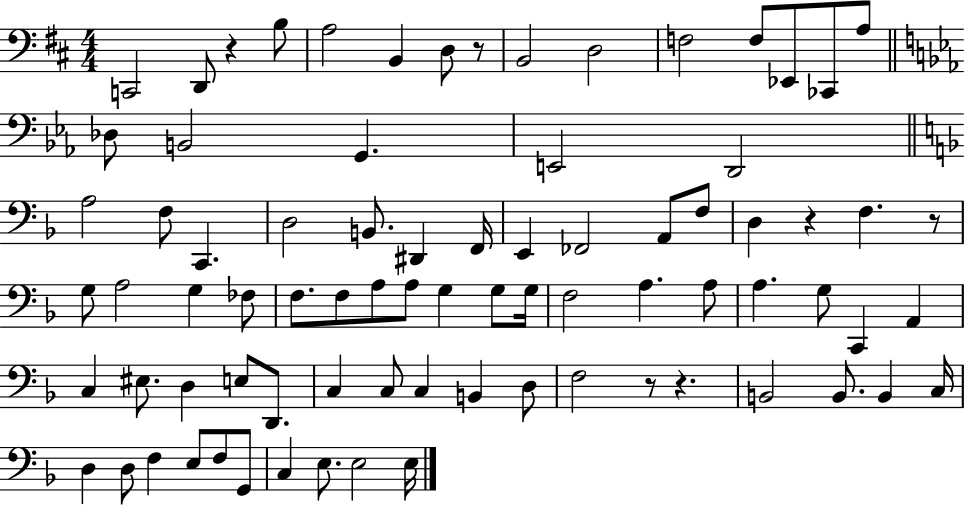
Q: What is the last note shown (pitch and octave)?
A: E3